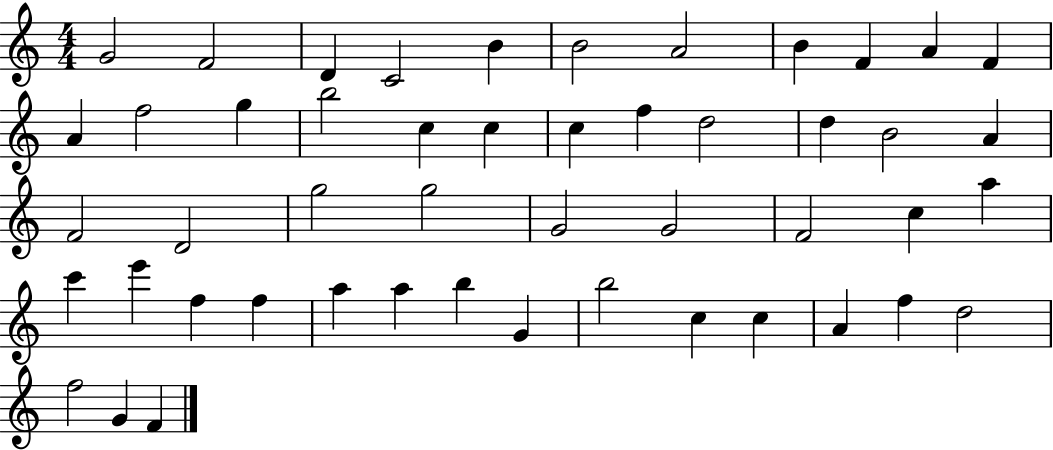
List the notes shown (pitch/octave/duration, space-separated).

G4/h F4/h D4/q C4/h B4/q B4/h A4/h B4/q F4/q A4/q F4/q A4/q F5/h G5/q B5/h C5/q C5/q C5/q F5/q D5/h D5/q B4/h A4/q F4/h D4/h G5/h G5/h G4/h G4/h F4/h C5/q A5/q C6/q E6/q F5/q F5/q A5/q A5/q B5/q G4/q B5/h C5/q C5/q A4/q F5/q D5/h F5/h G4/q F4/q